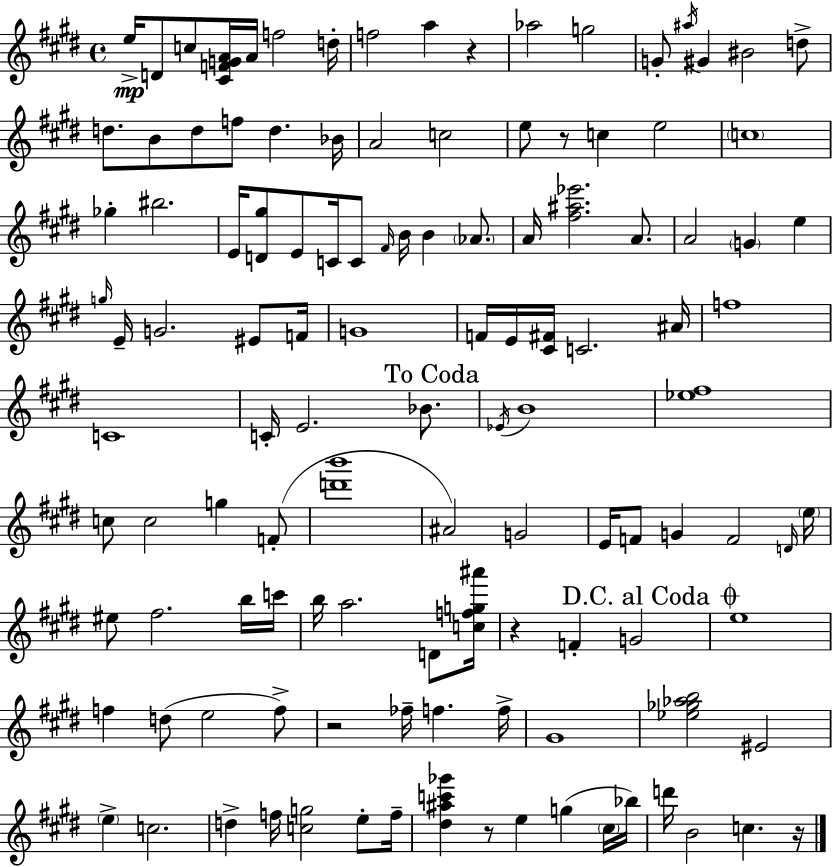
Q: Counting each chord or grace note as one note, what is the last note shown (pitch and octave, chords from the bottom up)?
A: C5